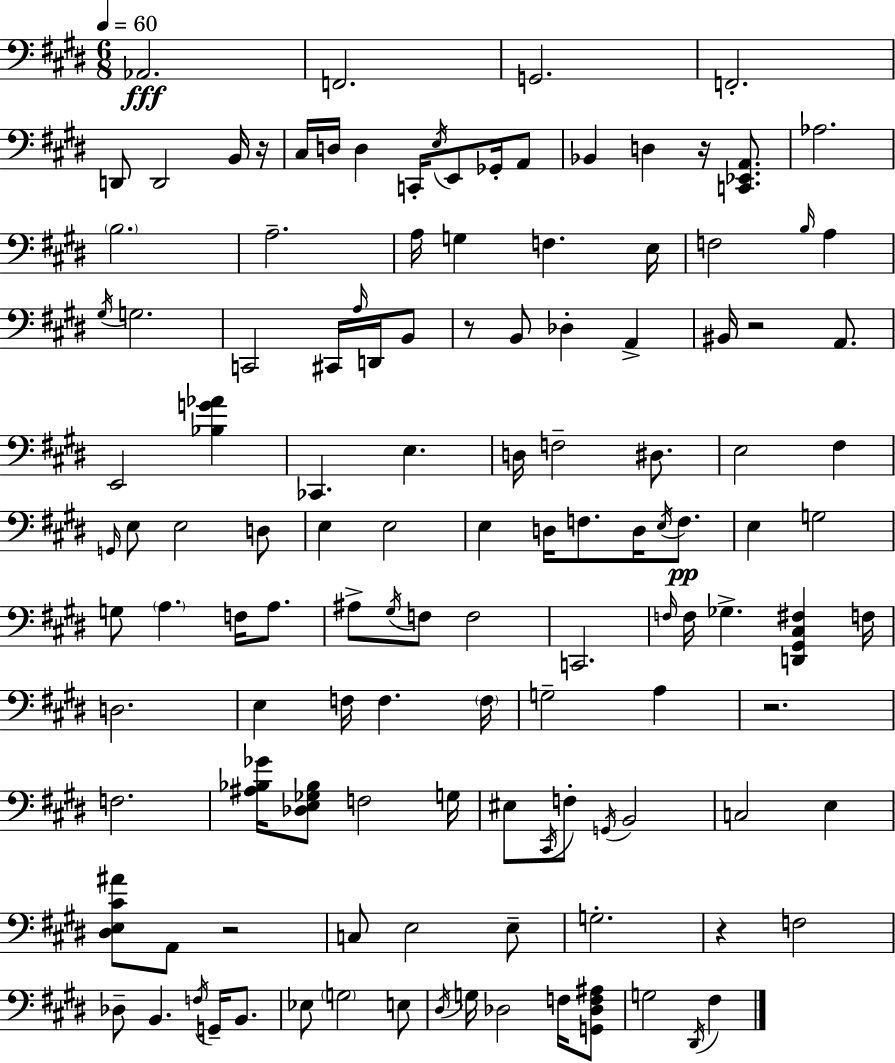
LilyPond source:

{
  \clef bass
  \numericTimeSignature
  \time 6/8
  \key e \major
  \tempo 4 = 60
  aes,2.\fff | f,2. | g,2. | f,2.-. | \break d,8 d,2 b,16 r16 | cis16 d16 d4 c,16-. \acciaccatura { e16 } e,8 ges,16-. a,8 | bes,4 d4 r16 <c, ees, a,>8. | aes2. | \break \parenthesize b2. | a2.-- | a16 g4 f4. e16 | f2 \grace { b16 } a4 | \break \acciaccatura { gis16 } g2. | c,2 cis,16 \grace { a16 } d,16 b,8 | r8 b,8 des4-. a,4-> | bis,16 r2 a,8. | \break e,2 <bes g' aes'>4 | ces,4. e4. | d16 f2-- dis8. | e2 fis4 | \break \grace { g,16 } e8 e2 d8 | e4 e2 | e4 d16 f8. d16 \acciaccatura { e16 }\pp f8. | e4 g2 | \break g8 \parenthesize a4. f16 a8. | ais8-> \acciaccatura { gis16 } f8 f2 | c,2. | \grace { f16 } f16 ges4.-> <d, gis, cis fis>4 f16 | \break d2. | e4 f16 f4. \parenthesize f16 | g2-- a4 | r2. | \break f2. | <ais bes ges'>16 <des e ges bes>8 f2 g16 | eis8 \acciaccatura { cis,16 } f8-. \acciaccatura { g,16 } b,2 | c2 e4 | \break <dis e cis' ais'>8 a,8 r2 | c8 e2 e8-- | g2.-. | r4 f2 | \break des8-- b,4. \acciaccatura { f16 } g,16-- b,8. | ees8 \parenthesize g2 e8 | \acciaccatura { dis16 } g16 des2 f16 <g, des f ais>8 | g2 \acciaccatura { dis,16 } fis4 | \break \bar "|."
}